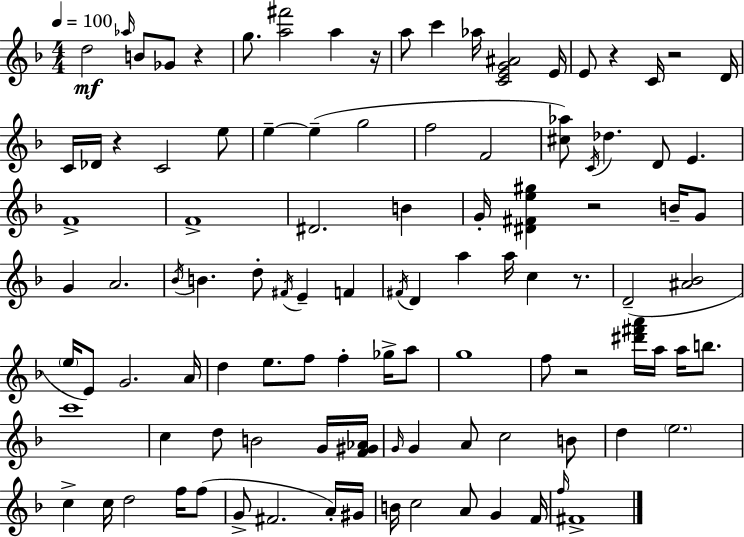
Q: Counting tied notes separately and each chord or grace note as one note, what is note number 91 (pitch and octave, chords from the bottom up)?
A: B4